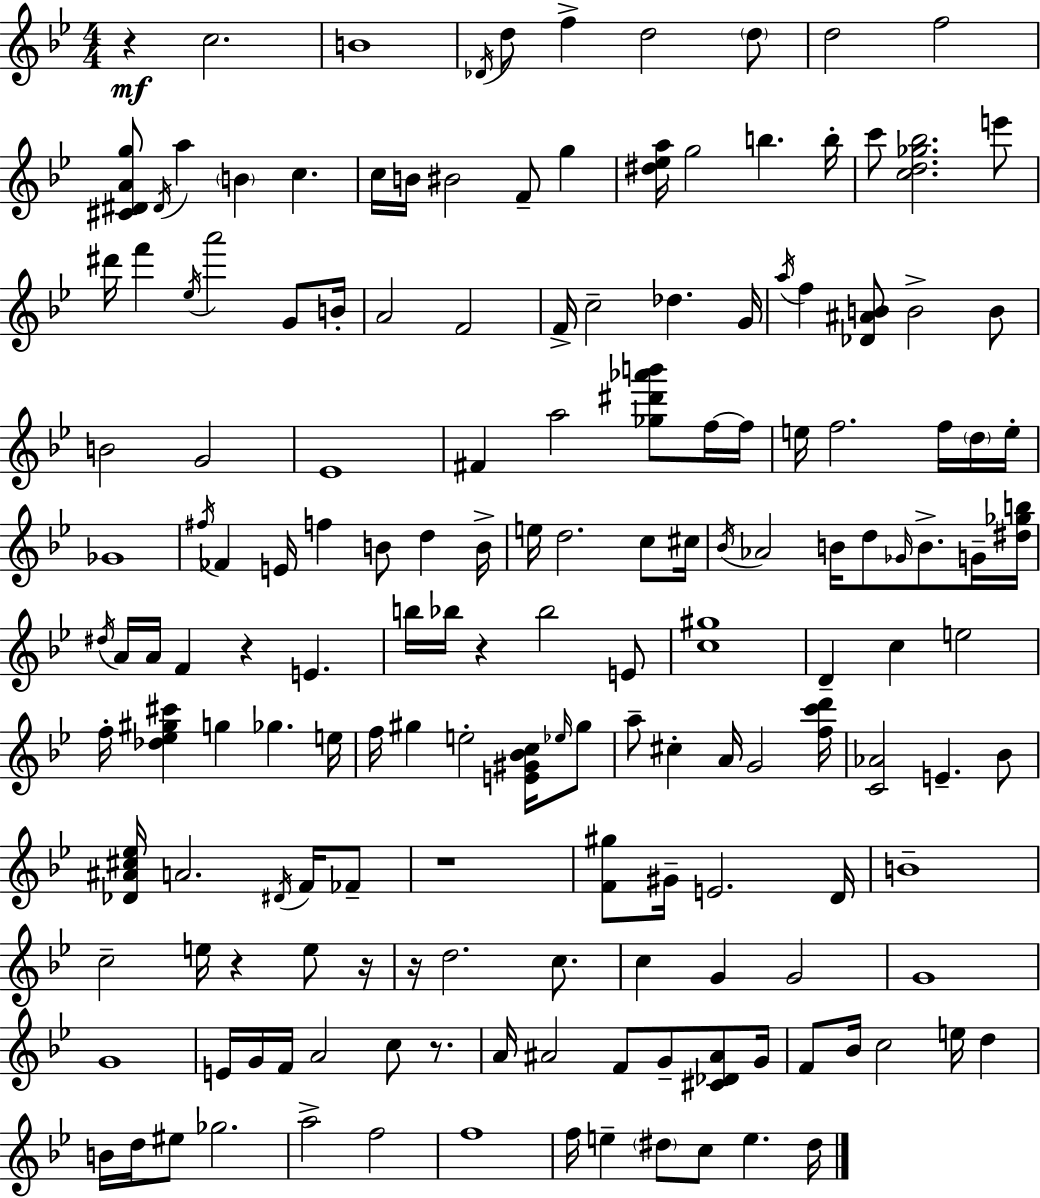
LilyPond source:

{
  \clef treble
  \numericTimeSignature
  \time 4/4
  \key g \minor
  r4\mf c''2. | b'1 | \acciaccatura { des'16 } d''8 f''4-> d''2 \parenthesize d''8 | d''2 f''2 | \break <cis' dis' a' g''>8 \acciaccatura { dis'16 } a''4 \parenthesize b'4 c''4. | c''16 b'16 bis'2 f'8-- g''4 | <dis'' ees'' a''>16 g''2 b''4. b''16-. | c'''8 <c'' d'' ges'' bes''>2. e'''8 | \break dis'''16 f'''4 \acciaccatura { ees''16 } a'''2 g'8 b'16-. | a'2 f'2 | f'16-> c''2-- des''4. g'16 | \acciaccatura { a''16 } f''4 <des' ais' b'>8 b'2-> b'8 | \break b'2 g'2 | ees'1 | fis'4 a''2 <ges'' dis''' aes''' b'''>8 f''16~ f''16 | e''16 f''2. f''16 \parenthesize d''16 e''16-. | \break ges'1 | \acciaccatura { fis''16 } fes'4 e'16 f''4 b'8 d''4 b'16-> | e''16 d''2. c''8 cis''16 | \acciaccatura { bes'16 } aes'2 b'16 d''8 \grace { ges'16 } b'8.-> g'16-- <dis'' ges'' b''>16 | \break \acciaccatura { dis''16 } a'16 a'16 f'4 r4 e'4. | b''16 bes''16 r4 bes''2 e'8 | <c'' gis''>1 | d'4-- c''4 e''2 | \break f''16-. <des'' ees'' gis'' cis'''>4 g''4 ges''4. e''16 | f''16 gis''4 e''2-. <e' gis' bes' c''>16 \grace { ees''16 } gis''8 | a''8-- cis''4-. a'16 g'2 <f'' c''' d'''>16 | <c' aes'>2 e'4.-- bes'8 | \break <des' ais' cis'' ees''>16 a'2. \acciaccatura { dis'16 } f'16 fes'8-- | r1 | <f' gis''>8 gis'16-- e'2. d'16 | b'1-- | \break c''2-- e''16 r4 e''8 r16 | r16 d''2. c''8. | c''4 g'4 g'2 | g'1 | \break g'1 | e'16 g'16 f'16 a'2 c''8 r8. | a'16 ais'2 f'8 g'8-- <cis' des' ais'>8 g'16 | f'8 bes'16 c''2 e''16 d''4 | \break b'16 d''16 eis''8 ges''2. | a''2-> f''2 | f''1 | f''16 e''4-- \parenthesize dis''8 c''8 e''4. dis''16 | \break \bar "|."
}